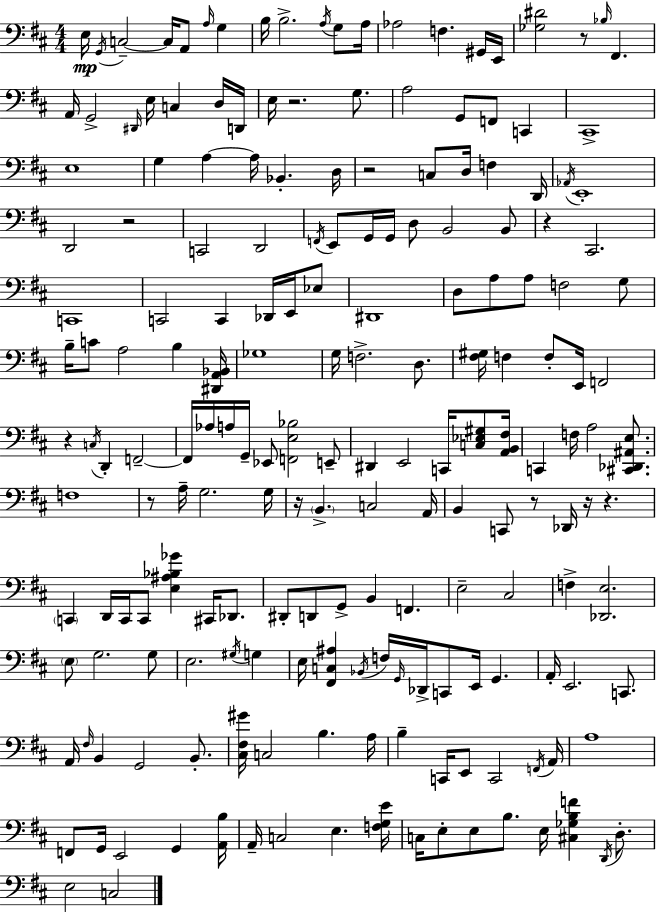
X:1
T:
M:4/4
L:1/8
K:D clef=bass
!mp!E,/2 {/G,,/2} !tenuto!=C,4- =C,/2 A,, {A,/2} G,2 | B,/2 !accent!B,6 {/A,/2} G, A,/2 | _A,4 =F,3 ^G,,/2 E,,/2 | [_G,^D]4 z {_B,/2} F,,3 |
A,,/2 !accent!G,,4 {^D,,/2} E,/2 =C,2 =D,/2 =D,,/2 | E,/2 z6 G,3/2 | A,4 G,, =F,, =C,,2 | !accent!C,,8 |
E,8 | G,2 A,2- A,/2 ._B,,3 D,/2 | z4 =C, D,/2 =F,2 D,,/2 | {/_A,,/2} .E,,8 |
D,,4 z4 | =C,,4 D,,4 | {/=F,,/2} E,, G,,/2 G,,/2 D, B,,4 B,, | z2 C,,6 |
=C,,8 | =C,,4 =C,,2 _D,,/2 E,,/2 _E, | ^D,,8 | D, A, A, =F,4 G, |
!tenuto!B,/2 =C A,4 B,2 [^D,,A,,_B,,]/2 | _G,8 | G,/2 !accent!=F,6 D,3/2 | [F,^G,]/2 =F,2 .=F, E,,/2 =F,,4 |
z2 {/=C,/2} .D,,2 !tenuto!=F,,4- | =F,,/2 _A,/2 =A,/2 !tenuto!G,,/2 _E,, [=F,,=E,_B,]4 !tenuto!=E,, | ^D,,2 E,,4 =C,,/2 [=C,_E,^G,] [A,,B,,F,]/2 | =C,,2 =F,/2 A,4 [^C,,_D,,^A,,E,]3/2 |
=F,8 | z !tenuto!A,/2 G,6 G,/2 | z/2 !accent!B,,3 =C,4 A,,/2 | B,,2 =C,, z _D,,/2 z/2 z3 |
=C,,2 D,,/2 =C,,/2 =C,, [E,^A,_B,_G]2 ^C,,/2 _D,,3/2 | .^D,, =D,, !accent!G,, B,,2 =F,,3 | !tenuto!E,4 C,4 | !accent!=F,2 [_D,,E,]6 |
E, G,6 G, | E,6 {/^G,/2} =G,2 | E,/2 [F,,=C,^A,]2 {/_B,,/2} =F,/2 {G,,/2} !accent!_D,,/2 =C,, E,,/2 G,,3 | .A,,/2 E,,6 =C,,3/2 |
A,,/2 {F,/2} B,,2 G,,4 .B,,3/2 | [C,F,^G]/2 =C,4 B,3 A,/2 | !tenuto!B,2 =C,,/2 E,, =C,,4 {/=F,,/2} A,,/2 | A,8 |
=F,, G,,/2 E,,4 G,,2 [A,,B,]/2 | !tenuto!A,,/2 =C,4 E,3 [=F,G,E]/2 | =C,/2 .E, E, B,3/2 E,/2 [^C,_G,B,=F]2 {/D,,/2} .D,3/2 | E,4 =C,4 |]